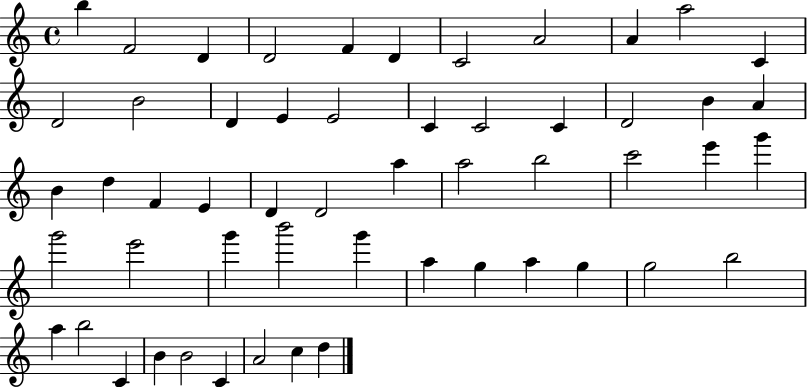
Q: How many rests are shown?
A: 0